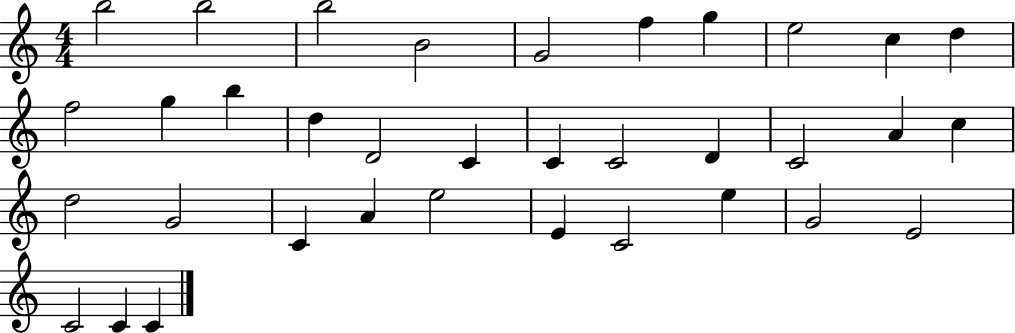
B5/h B5/h B5/h B4/h G4/h F5/q G5/q E5/h C5/q D5/q F5/h G5/q B5/q D5/q D4/h C4/q C4/q C4/h D4/q C4/h A4/q C5/q D5/h G4/h C4/q A4/q E5/h E4/q C4/h E5/q G4/h E4/h C4/h C4/q C4/q